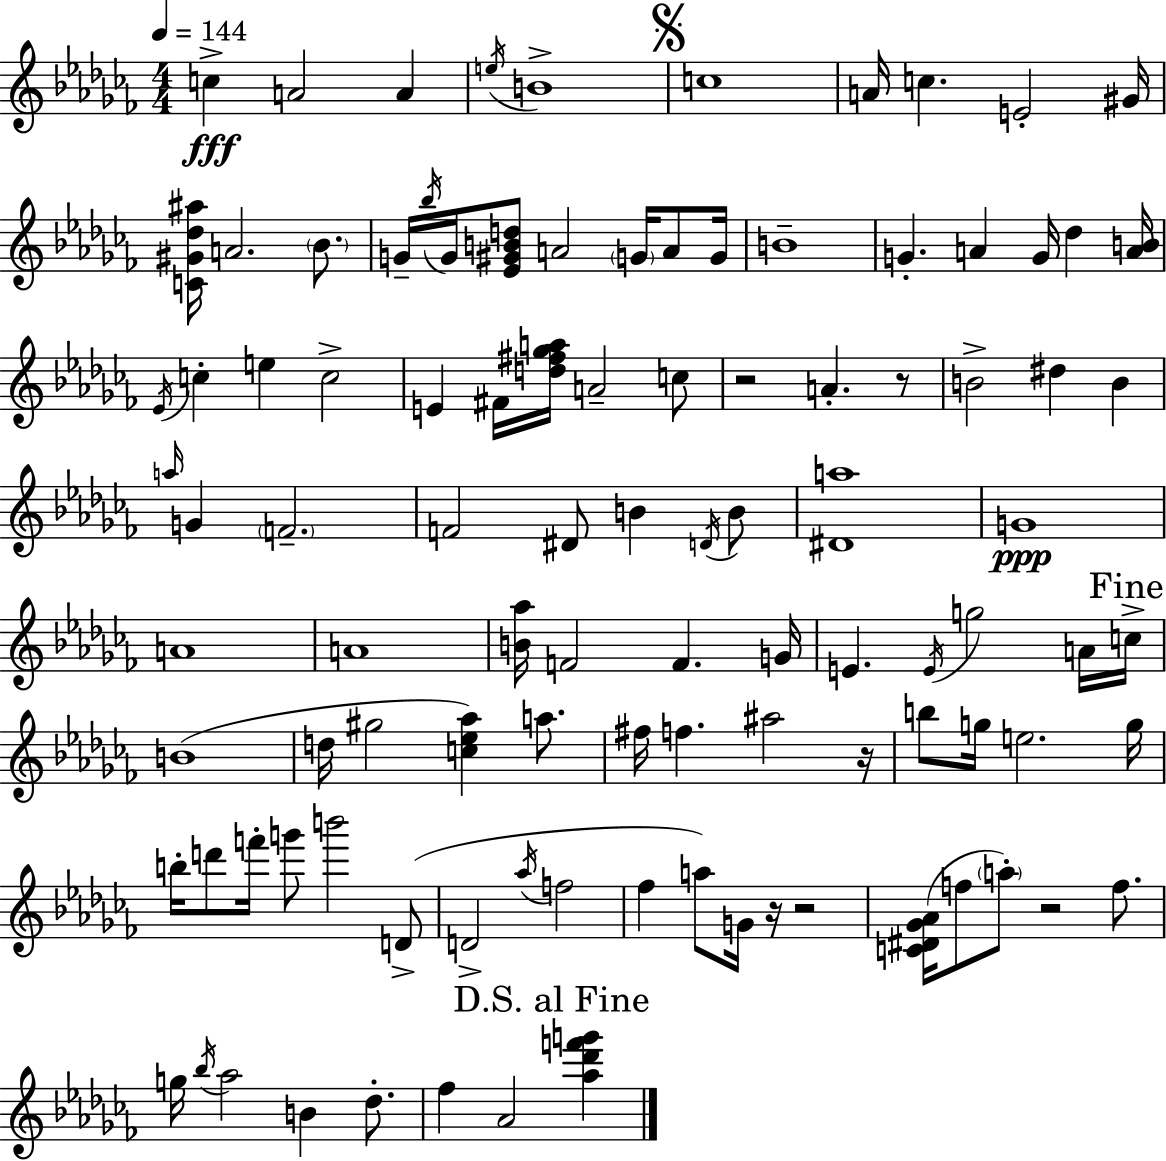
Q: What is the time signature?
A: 4/4